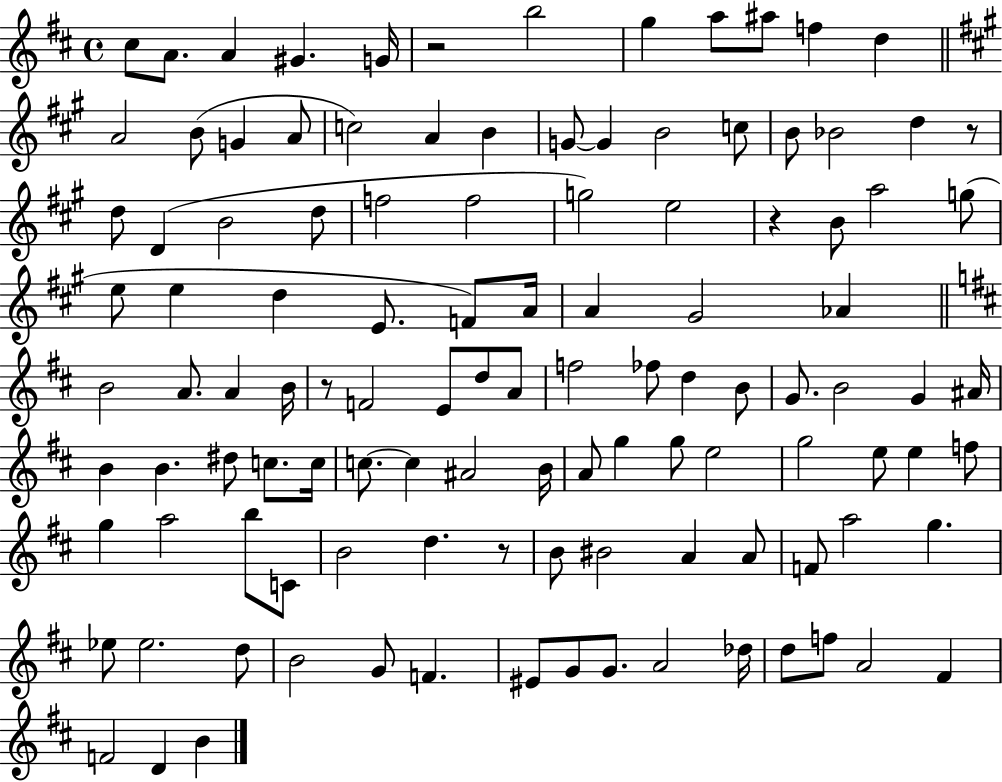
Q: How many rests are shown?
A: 5